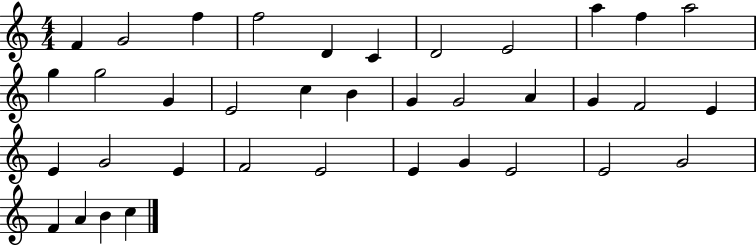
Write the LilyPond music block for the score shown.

{
  \clef treble
  \numericTimeSignature
  \time 4/4
  \key c \major
  f'4 g'2 f''4 | f''2 d'4 c'4 | d'2 e'2 | a''4 f''4 a''2 | \break g''4 g''2 g'4 | e'2 c''4 b'4 | g'4 g'2 a'4 | g'4 f'2 e'4 | \break e'4 g'2 e'4 | f'2 e'2 | e'4 g'4 e'2 | e'2 g'2 | \break f'4 a'4 b'4 c''4 | \bar "|."
}